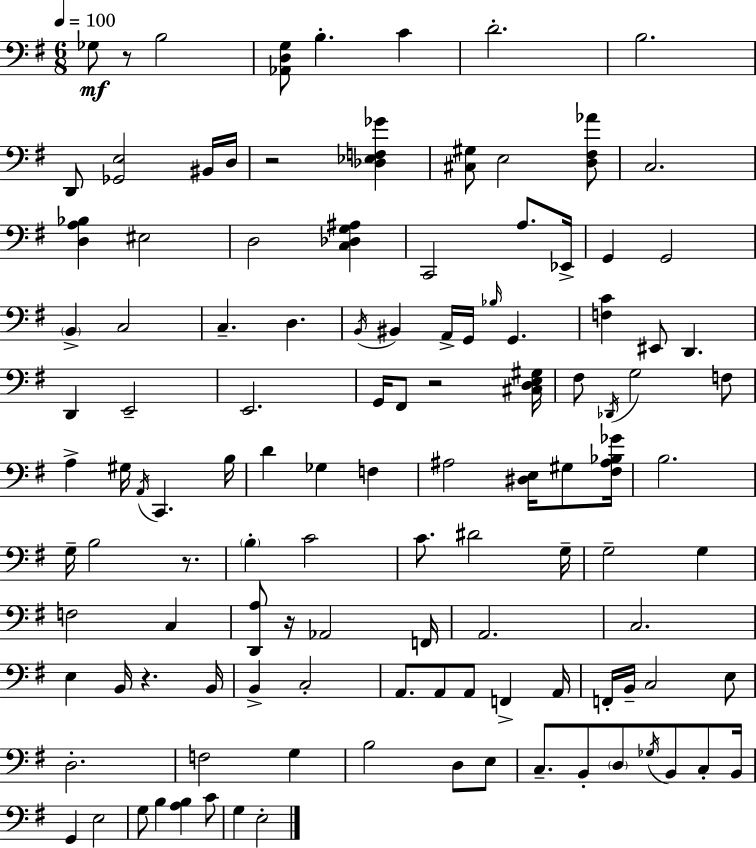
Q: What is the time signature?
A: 6/8